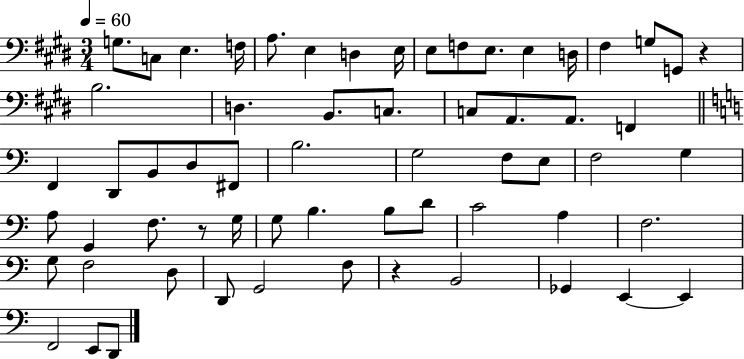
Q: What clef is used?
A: bass